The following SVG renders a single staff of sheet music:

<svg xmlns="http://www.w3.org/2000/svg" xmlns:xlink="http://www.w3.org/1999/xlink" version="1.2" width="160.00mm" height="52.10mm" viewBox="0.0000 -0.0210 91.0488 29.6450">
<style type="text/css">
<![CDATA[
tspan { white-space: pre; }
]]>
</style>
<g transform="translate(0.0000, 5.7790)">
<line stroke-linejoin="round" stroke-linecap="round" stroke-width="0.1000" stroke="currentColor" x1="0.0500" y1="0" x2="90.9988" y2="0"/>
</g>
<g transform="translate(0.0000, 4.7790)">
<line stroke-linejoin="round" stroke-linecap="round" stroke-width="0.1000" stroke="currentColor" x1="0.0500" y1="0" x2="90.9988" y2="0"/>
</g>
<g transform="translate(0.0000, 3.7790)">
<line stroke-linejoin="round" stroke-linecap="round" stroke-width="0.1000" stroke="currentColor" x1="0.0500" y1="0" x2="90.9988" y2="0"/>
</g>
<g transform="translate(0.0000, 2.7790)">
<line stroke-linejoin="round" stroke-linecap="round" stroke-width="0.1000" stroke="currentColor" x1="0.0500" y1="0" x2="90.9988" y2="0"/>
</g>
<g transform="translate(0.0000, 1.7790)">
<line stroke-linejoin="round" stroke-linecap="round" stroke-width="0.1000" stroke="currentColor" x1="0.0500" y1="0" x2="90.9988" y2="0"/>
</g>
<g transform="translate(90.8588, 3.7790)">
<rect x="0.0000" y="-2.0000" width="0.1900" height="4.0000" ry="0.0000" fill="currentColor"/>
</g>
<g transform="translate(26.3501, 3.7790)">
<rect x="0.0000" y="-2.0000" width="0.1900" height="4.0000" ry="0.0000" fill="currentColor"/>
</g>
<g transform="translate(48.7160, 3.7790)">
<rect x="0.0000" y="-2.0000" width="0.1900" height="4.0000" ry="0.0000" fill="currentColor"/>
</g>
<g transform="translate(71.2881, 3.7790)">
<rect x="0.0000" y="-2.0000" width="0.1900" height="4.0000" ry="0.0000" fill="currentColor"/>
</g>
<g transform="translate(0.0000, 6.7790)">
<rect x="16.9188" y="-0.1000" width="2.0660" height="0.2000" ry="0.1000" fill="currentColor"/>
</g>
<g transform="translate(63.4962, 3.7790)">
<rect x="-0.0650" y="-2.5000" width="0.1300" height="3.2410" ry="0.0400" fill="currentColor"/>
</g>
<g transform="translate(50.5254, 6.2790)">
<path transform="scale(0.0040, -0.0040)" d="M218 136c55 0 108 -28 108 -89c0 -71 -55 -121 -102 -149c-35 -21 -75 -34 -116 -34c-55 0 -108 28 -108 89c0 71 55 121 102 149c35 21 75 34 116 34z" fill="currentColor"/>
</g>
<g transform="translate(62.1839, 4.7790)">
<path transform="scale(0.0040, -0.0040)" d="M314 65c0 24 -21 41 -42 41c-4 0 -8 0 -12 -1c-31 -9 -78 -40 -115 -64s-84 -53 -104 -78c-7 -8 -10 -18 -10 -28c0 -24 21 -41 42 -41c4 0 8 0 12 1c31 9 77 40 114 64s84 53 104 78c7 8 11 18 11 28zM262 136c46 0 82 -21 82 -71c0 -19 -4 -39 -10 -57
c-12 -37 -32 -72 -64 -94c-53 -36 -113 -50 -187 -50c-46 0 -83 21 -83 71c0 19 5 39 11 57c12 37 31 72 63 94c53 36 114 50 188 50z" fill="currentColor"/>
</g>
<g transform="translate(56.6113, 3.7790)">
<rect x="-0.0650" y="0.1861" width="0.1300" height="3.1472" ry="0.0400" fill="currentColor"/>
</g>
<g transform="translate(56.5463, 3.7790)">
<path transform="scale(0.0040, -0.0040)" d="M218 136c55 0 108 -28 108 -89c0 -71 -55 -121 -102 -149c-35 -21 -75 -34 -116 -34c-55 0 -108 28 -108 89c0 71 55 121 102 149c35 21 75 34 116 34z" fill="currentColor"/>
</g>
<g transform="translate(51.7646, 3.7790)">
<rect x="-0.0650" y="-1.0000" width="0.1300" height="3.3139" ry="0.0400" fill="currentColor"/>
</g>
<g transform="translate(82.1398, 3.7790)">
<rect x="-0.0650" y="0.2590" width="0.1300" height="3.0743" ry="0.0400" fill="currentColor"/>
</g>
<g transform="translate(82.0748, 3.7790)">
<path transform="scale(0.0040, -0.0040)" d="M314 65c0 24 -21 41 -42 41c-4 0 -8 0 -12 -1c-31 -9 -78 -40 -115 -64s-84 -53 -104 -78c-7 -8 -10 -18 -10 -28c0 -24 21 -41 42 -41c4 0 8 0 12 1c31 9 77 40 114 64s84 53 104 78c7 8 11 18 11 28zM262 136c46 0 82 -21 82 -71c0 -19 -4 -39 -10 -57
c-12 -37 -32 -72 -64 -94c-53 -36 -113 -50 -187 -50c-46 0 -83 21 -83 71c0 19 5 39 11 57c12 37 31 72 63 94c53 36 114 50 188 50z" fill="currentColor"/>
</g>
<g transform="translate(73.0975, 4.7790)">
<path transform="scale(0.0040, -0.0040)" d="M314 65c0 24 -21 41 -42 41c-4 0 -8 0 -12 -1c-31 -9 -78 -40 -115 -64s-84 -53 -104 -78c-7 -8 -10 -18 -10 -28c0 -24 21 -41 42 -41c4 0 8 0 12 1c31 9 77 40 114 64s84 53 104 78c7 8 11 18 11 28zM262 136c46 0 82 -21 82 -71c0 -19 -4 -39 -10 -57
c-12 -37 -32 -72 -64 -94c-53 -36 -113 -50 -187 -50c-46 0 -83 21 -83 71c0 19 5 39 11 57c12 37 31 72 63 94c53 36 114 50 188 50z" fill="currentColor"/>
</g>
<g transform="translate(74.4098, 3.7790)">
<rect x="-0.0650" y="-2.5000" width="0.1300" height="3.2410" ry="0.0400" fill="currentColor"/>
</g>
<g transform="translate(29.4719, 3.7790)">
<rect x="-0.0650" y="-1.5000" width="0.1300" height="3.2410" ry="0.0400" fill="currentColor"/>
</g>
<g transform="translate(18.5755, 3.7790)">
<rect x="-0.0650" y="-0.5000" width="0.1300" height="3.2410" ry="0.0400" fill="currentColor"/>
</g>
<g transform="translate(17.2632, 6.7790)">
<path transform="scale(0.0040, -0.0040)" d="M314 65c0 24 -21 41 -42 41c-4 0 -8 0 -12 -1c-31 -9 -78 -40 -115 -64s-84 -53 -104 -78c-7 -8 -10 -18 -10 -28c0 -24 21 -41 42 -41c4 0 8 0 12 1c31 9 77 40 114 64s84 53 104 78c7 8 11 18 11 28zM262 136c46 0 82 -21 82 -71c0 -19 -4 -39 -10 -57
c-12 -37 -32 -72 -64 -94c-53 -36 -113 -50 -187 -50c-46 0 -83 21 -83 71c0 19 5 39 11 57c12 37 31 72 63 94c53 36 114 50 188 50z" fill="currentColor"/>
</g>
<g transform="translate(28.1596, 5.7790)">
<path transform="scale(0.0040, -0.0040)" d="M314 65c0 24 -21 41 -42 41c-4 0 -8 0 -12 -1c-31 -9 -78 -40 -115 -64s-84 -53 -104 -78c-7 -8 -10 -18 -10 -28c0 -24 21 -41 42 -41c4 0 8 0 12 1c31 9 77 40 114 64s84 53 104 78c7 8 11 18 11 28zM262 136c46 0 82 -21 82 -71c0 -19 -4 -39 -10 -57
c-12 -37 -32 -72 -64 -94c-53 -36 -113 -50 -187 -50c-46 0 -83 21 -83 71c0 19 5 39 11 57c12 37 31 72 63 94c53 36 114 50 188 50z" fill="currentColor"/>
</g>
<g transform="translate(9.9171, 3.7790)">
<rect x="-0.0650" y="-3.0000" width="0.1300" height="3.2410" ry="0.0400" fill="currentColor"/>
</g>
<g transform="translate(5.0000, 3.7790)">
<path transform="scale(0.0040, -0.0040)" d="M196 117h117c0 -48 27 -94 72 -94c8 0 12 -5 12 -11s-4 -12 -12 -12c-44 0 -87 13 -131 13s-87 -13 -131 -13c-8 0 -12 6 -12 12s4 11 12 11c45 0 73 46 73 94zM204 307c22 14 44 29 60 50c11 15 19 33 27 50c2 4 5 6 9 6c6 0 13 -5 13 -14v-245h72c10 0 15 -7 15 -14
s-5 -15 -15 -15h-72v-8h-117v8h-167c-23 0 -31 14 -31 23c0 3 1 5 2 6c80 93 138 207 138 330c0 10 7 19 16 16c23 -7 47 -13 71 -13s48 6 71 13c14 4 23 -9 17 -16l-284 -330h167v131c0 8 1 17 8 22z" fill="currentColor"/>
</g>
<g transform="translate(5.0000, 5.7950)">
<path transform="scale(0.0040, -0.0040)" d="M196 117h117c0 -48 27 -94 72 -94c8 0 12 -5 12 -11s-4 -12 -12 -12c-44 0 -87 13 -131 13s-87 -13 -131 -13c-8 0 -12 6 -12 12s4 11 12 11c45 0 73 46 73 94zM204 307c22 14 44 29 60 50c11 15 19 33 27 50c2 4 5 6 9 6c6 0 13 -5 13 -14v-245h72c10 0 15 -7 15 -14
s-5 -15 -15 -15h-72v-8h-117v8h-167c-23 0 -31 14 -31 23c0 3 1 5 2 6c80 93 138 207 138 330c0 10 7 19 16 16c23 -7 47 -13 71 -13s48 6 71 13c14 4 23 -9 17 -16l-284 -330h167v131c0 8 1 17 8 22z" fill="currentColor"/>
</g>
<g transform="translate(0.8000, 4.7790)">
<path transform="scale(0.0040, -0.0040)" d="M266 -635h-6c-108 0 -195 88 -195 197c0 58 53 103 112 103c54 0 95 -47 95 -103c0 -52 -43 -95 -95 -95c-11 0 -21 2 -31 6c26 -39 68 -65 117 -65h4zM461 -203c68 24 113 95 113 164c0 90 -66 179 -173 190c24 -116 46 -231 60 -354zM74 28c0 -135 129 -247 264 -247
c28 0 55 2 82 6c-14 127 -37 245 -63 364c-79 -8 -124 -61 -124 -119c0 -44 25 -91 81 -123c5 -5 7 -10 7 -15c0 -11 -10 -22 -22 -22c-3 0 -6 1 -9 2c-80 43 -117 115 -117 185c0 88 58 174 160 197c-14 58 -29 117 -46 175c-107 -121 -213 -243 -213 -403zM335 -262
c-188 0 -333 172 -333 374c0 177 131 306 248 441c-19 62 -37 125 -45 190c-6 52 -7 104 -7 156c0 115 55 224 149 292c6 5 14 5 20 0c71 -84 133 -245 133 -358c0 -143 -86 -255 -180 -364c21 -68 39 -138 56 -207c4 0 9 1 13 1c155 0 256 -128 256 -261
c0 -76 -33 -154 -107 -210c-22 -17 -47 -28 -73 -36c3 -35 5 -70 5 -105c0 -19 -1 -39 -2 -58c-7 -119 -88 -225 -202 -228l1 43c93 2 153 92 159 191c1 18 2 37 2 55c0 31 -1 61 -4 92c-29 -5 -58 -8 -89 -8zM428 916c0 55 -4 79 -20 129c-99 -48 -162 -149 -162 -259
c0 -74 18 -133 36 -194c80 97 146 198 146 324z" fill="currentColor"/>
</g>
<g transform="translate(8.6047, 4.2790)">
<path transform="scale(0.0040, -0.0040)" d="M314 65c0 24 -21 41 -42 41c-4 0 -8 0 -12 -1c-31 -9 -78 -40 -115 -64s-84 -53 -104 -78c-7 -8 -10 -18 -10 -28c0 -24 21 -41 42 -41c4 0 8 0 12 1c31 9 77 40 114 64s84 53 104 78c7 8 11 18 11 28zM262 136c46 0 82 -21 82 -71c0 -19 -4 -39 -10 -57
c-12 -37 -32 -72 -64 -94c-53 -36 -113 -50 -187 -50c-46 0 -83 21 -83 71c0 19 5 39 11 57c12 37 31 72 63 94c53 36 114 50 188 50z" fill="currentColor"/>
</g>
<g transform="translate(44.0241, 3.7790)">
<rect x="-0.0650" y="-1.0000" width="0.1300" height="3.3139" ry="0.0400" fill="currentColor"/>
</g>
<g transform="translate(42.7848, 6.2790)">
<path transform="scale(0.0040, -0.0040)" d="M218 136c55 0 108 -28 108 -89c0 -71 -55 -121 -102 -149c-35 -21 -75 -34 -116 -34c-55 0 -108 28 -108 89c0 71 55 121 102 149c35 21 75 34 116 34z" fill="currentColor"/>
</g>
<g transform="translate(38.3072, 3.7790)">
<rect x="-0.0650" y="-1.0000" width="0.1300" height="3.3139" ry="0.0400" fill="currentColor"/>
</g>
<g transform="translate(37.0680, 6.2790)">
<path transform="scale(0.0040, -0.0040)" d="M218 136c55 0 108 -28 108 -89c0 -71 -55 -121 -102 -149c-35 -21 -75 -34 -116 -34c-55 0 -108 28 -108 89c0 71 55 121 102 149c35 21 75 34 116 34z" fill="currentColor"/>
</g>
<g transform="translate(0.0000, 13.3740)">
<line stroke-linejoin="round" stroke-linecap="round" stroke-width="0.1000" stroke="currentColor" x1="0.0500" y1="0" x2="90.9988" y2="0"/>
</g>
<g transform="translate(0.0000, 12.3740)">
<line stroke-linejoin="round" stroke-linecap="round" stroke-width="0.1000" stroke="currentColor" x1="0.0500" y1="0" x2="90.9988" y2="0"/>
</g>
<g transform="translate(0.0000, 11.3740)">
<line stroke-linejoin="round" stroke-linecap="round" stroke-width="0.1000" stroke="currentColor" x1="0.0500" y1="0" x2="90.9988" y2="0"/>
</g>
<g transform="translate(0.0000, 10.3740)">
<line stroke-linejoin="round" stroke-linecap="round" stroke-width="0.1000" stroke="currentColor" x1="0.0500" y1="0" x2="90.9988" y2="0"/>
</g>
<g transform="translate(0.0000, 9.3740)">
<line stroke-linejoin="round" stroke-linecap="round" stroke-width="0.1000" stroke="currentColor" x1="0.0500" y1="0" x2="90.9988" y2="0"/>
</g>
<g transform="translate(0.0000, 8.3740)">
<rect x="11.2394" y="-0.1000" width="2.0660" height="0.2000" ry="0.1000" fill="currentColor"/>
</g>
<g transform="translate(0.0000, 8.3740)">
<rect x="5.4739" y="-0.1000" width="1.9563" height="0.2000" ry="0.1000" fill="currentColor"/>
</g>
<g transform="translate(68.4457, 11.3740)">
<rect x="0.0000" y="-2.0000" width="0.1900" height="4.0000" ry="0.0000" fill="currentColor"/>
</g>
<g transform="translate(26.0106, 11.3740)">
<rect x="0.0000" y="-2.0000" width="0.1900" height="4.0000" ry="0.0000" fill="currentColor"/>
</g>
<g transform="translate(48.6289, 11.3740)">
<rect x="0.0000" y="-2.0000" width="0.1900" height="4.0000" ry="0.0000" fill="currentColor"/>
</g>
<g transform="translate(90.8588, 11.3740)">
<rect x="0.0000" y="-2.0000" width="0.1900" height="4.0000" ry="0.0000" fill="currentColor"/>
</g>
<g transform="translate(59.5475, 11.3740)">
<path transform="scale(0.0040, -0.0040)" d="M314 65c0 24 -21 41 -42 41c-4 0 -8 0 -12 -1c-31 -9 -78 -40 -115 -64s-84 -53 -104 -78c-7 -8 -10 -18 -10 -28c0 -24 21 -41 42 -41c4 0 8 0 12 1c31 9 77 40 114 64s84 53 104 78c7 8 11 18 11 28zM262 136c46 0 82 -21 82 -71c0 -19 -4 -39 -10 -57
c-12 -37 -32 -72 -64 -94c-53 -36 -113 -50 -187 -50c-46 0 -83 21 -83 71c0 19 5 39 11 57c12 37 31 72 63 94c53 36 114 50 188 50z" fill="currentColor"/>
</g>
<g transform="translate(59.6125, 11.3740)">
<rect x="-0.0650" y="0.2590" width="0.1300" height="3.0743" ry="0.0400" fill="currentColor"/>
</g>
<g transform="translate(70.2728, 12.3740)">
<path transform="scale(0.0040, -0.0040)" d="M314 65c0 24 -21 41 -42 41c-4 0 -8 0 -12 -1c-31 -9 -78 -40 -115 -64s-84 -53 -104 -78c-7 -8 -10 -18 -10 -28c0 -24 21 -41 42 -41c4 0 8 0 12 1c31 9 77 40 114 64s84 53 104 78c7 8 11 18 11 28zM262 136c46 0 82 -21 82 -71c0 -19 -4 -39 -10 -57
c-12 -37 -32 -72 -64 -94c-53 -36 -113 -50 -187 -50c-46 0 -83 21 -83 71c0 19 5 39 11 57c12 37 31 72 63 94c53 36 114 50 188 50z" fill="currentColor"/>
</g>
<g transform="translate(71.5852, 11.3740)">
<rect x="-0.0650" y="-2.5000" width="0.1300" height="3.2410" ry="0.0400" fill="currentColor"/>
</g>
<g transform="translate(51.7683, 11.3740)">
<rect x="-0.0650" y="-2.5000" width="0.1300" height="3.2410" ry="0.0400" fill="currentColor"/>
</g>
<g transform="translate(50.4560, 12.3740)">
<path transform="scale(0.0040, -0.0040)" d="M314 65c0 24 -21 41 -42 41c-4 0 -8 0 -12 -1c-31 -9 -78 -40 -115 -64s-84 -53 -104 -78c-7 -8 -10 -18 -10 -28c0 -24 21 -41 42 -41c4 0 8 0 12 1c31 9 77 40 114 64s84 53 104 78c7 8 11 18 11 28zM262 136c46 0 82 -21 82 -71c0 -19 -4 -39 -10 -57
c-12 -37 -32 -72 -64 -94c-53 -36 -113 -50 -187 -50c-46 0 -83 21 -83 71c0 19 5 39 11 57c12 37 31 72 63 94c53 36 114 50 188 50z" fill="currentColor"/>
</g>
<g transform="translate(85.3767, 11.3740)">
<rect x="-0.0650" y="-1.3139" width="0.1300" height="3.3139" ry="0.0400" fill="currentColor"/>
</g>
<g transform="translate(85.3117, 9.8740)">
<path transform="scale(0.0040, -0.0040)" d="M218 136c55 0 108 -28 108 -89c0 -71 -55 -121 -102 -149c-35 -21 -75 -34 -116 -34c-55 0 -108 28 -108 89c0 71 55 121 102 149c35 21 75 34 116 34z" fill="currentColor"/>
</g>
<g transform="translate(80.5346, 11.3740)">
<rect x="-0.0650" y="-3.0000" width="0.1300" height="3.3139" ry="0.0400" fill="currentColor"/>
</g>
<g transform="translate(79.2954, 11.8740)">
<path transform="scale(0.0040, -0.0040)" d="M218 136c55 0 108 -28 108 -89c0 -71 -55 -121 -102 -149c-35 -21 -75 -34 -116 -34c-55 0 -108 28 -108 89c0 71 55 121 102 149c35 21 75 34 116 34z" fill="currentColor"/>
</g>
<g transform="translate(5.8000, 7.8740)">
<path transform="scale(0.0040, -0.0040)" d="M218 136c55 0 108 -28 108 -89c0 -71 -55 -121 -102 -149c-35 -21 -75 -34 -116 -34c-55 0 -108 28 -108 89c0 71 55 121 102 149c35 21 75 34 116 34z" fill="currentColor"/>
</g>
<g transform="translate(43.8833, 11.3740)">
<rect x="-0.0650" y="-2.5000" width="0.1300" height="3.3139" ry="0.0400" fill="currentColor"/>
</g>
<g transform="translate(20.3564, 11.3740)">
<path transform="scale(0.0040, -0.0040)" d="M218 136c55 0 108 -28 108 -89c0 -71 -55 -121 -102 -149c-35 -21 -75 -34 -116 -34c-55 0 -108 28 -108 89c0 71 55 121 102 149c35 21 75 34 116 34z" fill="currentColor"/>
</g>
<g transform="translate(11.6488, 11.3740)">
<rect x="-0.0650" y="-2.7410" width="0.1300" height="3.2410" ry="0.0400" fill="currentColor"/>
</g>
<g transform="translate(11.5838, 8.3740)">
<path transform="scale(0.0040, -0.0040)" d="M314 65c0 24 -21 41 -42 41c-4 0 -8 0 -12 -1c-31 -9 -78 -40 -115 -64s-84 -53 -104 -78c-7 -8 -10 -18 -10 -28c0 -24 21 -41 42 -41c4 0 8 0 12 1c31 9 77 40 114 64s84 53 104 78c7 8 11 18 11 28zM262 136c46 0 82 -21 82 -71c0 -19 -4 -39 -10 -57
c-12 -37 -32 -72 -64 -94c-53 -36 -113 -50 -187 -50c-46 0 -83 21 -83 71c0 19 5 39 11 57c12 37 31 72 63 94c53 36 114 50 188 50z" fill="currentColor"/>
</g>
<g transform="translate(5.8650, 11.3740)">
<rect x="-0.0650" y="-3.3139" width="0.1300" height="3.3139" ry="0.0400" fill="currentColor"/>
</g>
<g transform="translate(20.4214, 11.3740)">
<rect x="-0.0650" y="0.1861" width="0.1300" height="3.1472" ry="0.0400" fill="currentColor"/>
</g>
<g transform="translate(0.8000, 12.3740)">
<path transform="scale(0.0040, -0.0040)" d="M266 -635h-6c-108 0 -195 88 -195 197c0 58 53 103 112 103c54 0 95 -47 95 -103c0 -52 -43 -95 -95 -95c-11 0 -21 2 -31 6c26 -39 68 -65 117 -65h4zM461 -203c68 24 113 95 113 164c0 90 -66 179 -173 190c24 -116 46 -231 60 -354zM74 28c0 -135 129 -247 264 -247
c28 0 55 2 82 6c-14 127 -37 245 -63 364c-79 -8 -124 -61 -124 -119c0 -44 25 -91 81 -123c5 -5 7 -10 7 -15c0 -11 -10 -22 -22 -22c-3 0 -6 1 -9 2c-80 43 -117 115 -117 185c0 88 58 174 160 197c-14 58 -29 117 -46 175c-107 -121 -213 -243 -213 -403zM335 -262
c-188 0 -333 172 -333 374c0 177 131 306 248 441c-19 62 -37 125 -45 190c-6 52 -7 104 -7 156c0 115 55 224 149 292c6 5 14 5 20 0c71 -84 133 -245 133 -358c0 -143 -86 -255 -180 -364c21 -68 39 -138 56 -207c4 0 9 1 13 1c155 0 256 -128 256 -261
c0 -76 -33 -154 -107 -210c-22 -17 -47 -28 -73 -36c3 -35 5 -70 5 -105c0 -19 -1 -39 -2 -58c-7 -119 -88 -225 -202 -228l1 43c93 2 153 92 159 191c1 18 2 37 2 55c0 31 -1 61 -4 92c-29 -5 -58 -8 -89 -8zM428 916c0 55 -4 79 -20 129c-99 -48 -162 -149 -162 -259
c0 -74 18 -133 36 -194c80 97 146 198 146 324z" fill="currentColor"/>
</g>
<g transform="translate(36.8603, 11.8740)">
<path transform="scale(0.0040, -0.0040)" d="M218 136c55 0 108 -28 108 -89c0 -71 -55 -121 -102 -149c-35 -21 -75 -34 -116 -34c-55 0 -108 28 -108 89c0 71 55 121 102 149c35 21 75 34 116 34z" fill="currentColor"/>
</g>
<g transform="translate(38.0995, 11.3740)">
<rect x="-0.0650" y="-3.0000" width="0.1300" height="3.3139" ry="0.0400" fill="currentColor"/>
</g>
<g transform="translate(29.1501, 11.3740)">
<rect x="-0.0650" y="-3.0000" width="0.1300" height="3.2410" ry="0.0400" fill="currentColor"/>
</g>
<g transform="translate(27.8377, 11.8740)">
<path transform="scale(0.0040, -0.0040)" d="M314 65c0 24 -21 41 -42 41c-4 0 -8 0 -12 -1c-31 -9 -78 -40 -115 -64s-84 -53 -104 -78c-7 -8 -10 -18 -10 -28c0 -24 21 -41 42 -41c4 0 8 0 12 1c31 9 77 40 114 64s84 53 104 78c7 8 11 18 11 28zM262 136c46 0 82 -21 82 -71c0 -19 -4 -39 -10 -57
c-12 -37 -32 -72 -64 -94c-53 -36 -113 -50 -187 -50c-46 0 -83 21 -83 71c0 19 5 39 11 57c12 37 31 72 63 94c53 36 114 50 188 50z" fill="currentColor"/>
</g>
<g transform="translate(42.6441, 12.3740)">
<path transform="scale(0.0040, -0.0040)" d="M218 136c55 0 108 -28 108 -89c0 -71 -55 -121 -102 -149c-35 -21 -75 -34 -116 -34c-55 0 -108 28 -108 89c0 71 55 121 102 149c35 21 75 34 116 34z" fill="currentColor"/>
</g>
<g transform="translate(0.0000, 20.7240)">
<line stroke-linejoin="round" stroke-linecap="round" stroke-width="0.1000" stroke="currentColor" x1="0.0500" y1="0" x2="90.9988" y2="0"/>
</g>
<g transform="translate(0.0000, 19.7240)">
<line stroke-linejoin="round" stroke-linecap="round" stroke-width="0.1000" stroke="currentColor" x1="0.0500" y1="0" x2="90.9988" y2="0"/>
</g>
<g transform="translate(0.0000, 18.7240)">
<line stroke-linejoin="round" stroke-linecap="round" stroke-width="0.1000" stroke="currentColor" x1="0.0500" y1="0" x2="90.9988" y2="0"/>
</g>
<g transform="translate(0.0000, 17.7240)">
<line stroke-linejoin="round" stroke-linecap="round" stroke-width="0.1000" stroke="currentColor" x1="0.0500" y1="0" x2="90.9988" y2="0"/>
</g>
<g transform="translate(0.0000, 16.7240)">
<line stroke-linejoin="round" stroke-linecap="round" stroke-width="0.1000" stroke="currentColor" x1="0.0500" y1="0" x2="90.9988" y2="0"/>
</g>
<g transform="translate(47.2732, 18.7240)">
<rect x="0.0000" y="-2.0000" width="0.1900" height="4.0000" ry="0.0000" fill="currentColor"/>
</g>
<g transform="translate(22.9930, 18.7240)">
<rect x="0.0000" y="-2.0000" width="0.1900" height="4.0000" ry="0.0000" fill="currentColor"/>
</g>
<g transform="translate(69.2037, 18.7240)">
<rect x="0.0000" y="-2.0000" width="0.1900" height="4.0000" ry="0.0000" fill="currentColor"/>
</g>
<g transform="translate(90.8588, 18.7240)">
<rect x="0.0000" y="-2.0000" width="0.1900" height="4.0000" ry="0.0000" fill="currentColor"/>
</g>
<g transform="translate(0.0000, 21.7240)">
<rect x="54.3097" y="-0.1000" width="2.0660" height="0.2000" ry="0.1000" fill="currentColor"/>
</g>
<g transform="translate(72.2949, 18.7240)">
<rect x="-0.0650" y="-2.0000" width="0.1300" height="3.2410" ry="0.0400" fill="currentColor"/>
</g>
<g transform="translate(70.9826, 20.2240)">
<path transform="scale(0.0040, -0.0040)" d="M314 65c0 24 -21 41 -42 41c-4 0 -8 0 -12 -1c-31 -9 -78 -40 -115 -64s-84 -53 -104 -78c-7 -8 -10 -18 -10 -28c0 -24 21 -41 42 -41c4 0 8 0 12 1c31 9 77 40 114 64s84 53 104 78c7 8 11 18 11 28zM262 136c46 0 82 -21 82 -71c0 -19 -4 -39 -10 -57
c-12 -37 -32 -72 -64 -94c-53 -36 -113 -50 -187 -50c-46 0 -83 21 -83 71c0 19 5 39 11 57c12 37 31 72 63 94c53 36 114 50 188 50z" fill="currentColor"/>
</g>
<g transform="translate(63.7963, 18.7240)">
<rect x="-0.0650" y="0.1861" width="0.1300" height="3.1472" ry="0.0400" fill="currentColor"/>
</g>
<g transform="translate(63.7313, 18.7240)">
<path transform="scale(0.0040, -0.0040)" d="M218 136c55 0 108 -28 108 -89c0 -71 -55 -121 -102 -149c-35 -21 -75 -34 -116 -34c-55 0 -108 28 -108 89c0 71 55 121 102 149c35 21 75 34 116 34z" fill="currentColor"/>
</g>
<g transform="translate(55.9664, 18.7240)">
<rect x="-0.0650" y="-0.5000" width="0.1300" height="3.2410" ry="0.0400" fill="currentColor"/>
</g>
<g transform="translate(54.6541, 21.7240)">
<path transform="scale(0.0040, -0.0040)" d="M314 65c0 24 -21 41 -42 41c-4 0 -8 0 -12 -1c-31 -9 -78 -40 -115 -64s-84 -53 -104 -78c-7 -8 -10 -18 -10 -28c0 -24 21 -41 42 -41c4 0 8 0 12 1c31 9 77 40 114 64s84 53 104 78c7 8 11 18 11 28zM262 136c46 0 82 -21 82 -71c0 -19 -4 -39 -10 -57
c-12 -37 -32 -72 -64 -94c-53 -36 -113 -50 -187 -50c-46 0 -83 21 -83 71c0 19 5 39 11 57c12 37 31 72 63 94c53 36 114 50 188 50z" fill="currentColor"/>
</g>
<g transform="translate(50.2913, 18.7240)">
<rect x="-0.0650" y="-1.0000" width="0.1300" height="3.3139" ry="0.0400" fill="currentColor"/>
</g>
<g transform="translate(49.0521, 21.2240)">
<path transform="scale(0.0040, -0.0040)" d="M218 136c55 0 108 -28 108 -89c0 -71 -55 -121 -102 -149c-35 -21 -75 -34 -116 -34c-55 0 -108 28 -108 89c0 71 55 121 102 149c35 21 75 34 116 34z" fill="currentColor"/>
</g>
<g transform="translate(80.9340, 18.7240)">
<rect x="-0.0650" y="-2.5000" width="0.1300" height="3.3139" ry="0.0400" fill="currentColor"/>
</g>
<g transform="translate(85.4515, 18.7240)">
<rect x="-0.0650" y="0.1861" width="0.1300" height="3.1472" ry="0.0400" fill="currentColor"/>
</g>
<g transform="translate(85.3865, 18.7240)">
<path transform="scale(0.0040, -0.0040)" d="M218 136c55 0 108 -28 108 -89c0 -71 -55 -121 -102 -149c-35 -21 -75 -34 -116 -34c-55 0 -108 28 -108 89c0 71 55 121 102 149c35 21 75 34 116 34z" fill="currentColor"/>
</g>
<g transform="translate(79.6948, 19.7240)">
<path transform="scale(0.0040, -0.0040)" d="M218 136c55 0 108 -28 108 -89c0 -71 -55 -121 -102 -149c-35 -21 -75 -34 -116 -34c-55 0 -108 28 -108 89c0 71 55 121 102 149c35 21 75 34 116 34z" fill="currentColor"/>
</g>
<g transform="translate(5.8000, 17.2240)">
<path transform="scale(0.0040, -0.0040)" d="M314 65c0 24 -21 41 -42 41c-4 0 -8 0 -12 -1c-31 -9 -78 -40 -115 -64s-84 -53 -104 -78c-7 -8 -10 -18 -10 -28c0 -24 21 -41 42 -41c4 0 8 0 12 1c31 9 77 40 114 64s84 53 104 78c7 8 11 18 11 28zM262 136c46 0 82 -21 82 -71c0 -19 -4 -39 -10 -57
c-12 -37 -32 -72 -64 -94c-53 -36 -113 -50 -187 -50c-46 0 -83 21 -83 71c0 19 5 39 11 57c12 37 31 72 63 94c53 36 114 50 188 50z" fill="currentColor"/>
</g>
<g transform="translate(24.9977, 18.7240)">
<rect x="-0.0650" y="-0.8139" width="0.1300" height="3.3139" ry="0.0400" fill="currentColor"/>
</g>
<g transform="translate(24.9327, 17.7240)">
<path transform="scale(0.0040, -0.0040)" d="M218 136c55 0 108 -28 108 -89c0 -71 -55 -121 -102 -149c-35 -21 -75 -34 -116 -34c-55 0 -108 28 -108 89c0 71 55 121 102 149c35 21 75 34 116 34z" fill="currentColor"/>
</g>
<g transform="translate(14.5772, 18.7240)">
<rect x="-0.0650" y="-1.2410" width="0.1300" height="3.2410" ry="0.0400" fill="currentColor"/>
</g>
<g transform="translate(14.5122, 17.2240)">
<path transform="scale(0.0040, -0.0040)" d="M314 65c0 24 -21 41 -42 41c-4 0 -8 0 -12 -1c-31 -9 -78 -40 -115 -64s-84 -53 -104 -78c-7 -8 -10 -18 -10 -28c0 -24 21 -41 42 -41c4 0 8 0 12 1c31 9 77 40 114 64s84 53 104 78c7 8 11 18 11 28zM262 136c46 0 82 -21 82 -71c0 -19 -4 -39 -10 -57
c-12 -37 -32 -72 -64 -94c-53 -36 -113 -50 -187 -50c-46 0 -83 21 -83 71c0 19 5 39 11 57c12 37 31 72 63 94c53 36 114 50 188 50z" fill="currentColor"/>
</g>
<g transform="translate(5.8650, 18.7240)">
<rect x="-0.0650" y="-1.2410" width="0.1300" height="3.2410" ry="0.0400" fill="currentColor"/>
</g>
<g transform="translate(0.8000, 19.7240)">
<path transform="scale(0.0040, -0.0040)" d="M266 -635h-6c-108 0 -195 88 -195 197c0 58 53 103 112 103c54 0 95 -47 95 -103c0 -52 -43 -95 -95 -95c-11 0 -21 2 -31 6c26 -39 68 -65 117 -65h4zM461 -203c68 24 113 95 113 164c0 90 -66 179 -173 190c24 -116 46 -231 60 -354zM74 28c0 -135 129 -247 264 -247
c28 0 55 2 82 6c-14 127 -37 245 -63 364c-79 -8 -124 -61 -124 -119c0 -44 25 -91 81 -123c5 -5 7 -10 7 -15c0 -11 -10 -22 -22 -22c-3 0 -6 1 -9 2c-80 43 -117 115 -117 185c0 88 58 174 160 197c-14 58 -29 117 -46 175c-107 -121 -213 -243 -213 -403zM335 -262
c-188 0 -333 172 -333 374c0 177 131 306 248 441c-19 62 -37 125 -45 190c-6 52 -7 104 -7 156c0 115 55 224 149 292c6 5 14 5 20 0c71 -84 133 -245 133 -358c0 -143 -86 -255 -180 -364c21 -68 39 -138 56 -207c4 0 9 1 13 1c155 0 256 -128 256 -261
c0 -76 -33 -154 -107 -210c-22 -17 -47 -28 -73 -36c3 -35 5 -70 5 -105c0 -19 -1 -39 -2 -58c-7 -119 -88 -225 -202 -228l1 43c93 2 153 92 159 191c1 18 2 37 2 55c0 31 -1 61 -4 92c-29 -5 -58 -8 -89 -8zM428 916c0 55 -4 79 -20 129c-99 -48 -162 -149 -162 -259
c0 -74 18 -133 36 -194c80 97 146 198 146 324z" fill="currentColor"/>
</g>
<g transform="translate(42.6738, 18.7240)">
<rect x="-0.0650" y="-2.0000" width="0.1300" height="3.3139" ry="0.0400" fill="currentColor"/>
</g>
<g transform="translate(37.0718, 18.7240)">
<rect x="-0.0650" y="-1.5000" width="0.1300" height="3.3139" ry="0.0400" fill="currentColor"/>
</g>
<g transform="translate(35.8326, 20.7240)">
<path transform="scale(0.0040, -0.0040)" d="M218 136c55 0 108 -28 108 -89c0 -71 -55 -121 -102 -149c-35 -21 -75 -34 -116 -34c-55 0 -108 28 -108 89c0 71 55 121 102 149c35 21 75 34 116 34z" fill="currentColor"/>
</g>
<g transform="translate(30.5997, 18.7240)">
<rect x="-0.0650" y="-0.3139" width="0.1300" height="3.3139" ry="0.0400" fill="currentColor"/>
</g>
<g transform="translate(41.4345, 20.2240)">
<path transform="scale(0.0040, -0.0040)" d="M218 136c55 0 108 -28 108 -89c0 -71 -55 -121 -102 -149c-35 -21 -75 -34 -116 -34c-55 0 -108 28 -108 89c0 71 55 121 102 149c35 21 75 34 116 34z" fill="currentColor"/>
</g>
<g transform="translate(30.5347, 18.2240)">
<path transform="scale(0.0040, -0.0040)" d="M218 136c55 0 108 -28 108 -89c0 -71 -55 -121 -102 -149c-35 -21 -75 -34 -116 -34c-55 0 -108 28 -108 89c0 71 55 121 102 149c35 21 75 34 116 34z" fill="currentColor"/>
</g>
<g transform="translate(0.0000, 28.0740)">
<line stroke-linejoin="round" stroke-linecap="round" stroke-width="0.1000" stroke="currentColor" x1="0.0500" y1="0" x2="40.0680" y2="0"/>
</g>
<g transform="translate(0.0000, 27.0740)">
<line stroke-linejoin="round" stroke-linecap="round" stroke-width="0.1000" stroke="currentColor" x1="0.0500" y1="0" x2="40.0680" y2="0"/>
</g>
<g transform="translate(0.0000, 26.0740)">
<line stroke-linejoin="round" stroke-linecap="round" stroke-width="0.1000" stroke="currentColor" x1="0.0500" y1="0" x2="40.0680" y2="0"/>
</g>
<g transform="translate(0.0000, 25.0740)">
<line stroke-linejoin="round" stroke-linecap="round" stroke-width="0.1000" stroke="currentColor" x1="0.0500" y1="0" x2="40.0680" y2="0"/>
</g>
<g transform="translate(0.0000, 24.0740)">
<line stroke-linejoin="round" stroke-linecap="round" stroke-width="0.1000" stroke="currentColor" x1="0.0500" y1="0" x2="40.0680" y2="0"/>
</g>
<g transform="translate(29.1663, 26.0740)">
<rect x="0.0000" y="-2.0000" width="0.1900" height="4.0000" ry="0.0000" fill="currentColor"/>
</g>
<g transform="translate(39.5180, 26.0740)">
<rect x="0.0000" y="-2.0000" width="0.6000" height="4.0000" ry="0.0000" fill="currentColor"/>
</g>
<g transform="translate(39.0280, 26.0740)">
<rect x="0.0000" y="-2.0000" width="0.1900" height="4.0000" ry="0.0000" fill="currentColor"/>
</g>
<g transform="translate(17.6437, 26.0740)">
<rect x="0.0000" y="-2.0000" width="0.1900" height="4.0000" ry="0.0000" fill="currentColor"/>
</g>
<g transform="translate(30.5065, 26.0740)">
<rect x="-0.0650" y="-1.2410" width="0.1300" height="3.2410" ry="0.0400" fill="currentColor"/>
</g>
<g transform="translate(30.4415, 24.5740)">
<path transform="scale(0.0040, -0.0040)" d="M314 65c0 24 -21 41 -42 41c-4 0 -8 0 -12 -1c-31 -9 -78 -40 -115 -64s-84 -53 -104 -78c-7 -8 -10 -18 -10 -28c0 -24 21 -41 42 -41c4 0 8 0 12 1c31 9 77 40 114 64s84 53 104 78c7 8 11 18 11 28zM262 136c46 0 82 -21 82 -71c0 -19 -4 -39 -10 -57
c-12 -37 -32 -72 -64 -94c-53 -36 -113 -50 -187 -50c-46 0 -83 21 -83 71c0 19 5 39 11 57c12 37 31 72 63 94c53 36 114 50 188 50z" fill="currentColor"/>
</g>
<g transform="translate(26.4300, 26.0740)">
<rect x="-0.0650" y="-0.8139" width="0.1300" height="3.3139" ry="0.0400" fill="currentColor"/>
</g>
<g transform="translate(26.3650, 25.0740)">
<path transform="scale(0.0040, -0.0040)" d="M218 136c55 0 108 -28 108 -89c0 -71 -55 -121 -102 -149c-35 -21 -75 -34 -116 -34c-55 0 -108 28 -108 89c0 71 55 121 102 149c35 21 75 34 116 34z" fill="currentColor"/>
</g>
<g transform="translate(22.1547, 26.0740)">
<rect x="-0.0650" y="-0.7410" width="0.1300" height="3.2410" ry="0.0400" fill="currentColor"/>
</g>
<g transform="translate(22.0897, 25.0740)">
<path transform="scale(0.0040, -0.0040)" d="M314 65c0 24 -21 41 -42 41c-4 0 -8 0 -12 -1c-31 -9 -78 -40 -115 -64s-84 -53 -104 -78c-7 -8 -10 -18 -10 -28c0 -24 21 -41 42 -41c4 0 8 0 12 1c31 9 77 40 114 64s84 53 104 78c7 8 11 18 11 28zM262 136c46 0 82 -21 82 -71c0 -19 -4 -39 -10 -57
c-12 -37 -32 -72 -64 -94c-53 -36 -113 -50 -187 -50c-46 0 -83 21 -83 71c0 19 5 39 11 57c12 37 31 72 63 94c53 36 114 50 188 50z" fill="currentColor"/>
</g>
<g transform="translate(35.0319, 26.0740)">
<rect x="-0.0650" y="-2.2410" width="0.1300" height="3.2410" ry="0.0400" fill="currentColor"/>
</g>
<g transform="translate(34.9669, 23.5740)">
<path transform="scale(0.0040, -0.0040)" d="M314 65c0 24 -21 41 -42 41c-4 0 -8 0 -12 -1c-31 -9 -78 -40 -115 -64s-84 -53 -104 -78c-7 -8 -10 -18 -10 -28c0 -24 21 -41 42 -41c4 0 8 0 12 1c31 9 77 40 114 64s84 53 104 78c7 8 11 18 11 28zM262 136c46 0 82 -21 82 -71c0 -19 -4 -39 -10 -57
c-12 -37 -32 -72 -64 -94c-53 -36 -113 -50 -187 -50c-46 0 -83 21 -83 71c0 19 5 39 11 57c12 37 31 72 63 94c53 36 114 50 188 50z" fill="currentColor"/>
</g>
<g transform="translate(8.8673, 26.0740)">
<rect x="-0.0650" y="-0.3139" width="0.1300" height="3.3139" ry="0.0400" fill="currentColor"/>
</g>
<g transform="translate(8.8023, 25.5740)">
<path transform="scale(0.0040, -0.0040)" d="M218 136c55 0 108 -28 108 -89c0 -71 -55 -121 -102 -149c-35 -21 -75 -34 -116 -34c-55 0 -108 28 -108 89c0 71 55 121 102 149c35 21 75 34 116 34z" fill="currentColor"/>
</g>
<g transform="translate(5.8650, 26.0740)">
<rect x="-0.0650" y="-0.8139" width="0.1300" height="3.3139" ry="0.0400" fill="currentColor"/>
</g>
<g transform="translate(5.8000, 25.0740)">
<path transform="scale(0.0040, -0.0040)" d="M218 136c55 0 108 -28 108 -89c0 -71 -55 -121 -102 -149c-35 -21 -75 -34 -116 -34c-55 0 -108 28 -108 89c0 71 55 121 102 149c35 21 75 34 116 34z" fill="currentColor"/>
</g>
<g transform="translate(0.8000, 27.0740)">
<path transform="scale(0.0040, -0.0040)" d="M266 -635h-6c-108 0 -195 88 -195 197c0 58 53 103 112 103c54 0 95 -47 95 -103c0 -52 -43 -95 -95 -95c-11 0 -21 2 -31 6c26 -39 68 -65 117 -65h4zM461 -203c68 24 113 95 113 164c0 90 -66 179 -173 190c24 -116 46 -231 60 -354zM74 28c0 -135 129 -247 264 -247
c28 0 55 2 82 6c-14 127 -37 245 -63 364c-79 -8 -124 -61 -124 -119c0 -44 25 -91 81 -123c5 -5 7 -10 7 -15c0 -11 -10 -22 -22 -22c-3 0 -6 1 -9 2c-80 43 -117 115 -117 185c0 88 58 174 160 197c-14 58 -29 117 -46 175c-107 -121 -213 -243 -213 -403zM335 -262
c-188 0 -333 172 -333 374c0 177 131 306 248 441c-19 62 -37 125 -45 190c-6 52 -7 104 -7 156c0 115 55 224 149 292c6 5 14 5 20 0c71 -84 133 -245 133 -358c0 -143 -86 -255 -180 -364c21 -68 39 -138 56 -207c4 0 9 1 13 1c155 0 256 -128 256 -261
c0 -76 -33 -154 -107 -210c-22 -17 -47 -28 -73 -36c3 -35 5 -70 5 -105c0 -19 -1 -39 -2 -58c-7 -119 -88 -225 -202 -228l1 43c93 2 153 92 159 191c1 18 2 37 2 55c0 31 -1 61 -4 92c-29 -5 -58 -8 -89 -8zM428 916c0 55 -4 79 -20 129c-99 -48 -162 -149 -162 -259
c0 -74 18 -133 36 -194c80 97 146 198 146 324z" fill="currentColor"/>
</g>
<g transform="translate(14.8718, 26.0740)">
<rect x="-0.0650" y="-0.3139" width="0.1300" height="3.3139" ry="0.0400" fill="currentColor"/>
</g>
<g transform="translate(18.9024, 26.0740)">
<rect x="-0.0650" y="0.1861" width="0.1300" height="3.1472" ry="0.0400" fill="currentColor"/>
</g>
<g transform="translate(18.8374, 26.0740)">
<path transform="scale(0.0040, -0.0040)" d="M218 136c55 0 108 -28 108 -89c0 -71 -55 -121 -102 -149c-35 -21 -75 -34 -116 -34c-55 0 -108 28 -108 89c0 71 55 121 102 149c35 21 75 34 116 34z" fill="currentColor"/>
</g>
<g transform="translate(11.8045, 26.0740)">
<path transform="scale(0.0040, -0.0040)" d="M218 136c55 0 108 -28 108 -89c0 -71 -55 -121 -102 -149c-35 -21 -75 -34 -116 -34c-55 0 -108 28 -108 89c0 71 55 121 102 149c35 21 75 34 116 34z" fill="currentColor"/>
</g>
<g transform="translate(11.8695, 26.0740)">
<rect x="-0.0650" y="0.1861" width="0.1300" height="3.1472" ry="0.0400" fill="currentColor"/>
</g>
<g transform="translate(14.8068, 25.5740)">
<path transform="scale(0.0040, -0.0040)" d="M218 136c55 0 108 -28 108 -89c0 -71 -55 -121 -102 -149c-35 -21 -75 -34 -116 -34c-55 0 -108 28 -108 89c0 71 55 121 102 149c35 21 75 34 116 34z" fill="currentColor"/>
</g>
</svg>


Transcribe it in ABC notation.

X:1
T:
M:4/4
L:1/8
K:C
A4 C4 | E4 D2 D2 | D2 B2 G4 | G4 B4 |
b2 a4 B2 | A4 A2 G2 | G4 B4 | G4 A2 e2 |
e4 e4 | d2 c2 E2 F2 | D2 C4 B2 | F4 G2 B2 |
d2 c2 B2 c2 | B2 d4 d2 | e4 g4 |]